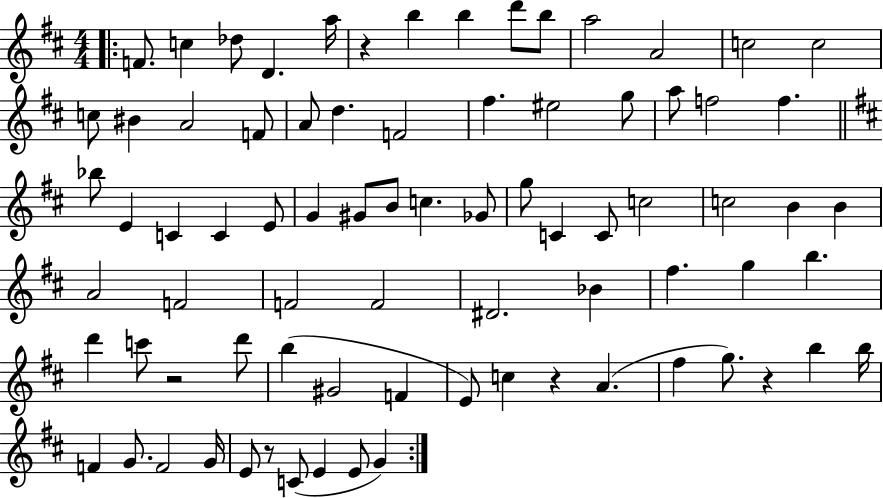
X:1
T:
M:4/4
L:1/8
K:D
|: =F3/2 =c2 _d =D3 a/2 | z2 b2 b2 d' b | a4 A4 | =c4 =c4 |
=c ^B2 A4 =F | A d3 =F4 | f3 ^e4 g | a =f4 =f3 ||
K:D
_b E2 =C2 =C2 E | G2 ^G B =c3 _G | g =C2 =C =c4 | =c4 B2 B2 |
A4 =F4 | =F4 =F4 | ^D6 _B2 | f3 g2 b3 |
d'2 =c' z4 d' | (b2 ^G4 =F2 | E) =c2 z2 (A3 | f2 g3/2) z2 b2 b/2 |
=F2 G3/2 =F4 G/2 | E z (=C E2 E G2) :|